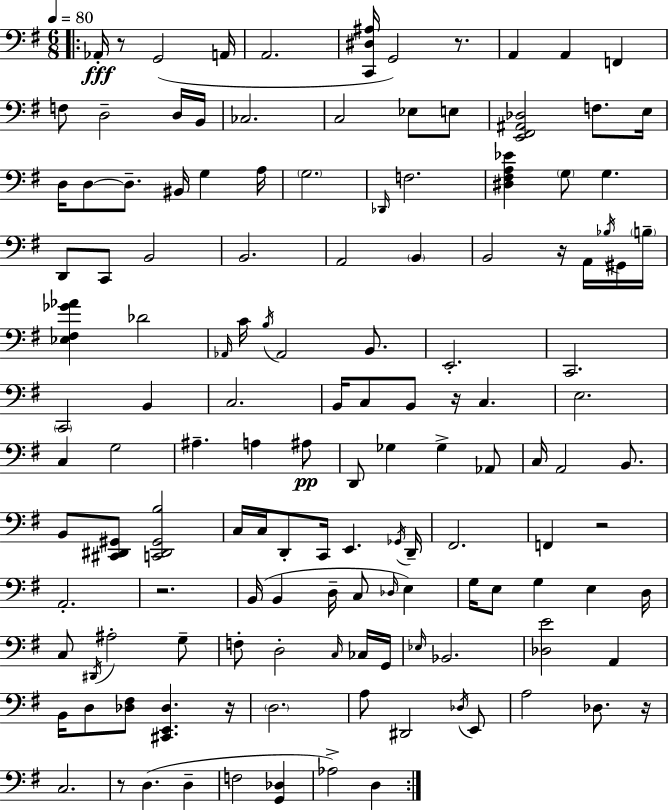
{
  \clef bass
  \numericTimeSignature
  \time 6/8
  \key e \minor
  \tempo 4 = 80
  \repeat volta 2 { \bar ".|:" aes,16-.\fff r8 g,2( a,16 | a,2. | <c, dis ais>16 g,2) r8. | a,4 a,4 f,4 | \break f8 d2-- d16 b,16 | ces2. | c2 ees8 e8 | <e, fis, ais, des>2 f8. e16 | \break d16 d8~ d8.-- bis,16 g4 a16 | \parenthesize g2. | \grace { des,16 } f2. | <dis fis a ees'>4 \parenthesize g8 g4. | \break d,8 c,8 b,2 | b,2. | a,2 \parenthesize b,4 | b,2 r16 a,16 \acciaccatura { bes16 } gis,16 \parenthesize b16-- | \break <ees fis ges' aes'>4 des'2 | \grace { aes,16 } c'16 \acciaccatura { b16 } aes,2 b,8. | e,2.-. | c,2. | \break \parenthesize c,2 b,4 | c2. | b,16 c8 b,8 r16 c4. | e2. | \break c4 g2 | ais4.-- a4 ais8\pp | d,8 ges4 ges4-> aes,8 | c16 a,2 b,8. | \break b,8 <cis, dis, gis,>8 <c, dis, gis, b>2 | c16 c16 d,8-. c,16 e,4. \acciaccatura { ges,16 } d,16-- | fis,2. | f,4 r2 | \break a,2.-. | r2. | b,16( b,4 d16-- c8 \grace { des16 }) e4 | g16 e8 g4 e4 d16 | \break c8 \acciaccatura { dis,16 } ais2-. g8-- | f8-. d2-. \grace { c16 } ces16 g,16 | \grace { ees16 } bes,2. | <des e'>2 a,4 | \break b,16 d8 <des fis>8 <cis, e, des>4. r16 | \parenthesize d2. | a8 dis,2 \acciaccatura { des16 } e,8 | a2 des8. r16 | \break c2. | r8 d4.( d4-- | f2 <g, des>4 | aes2->) d4 | \break }
}